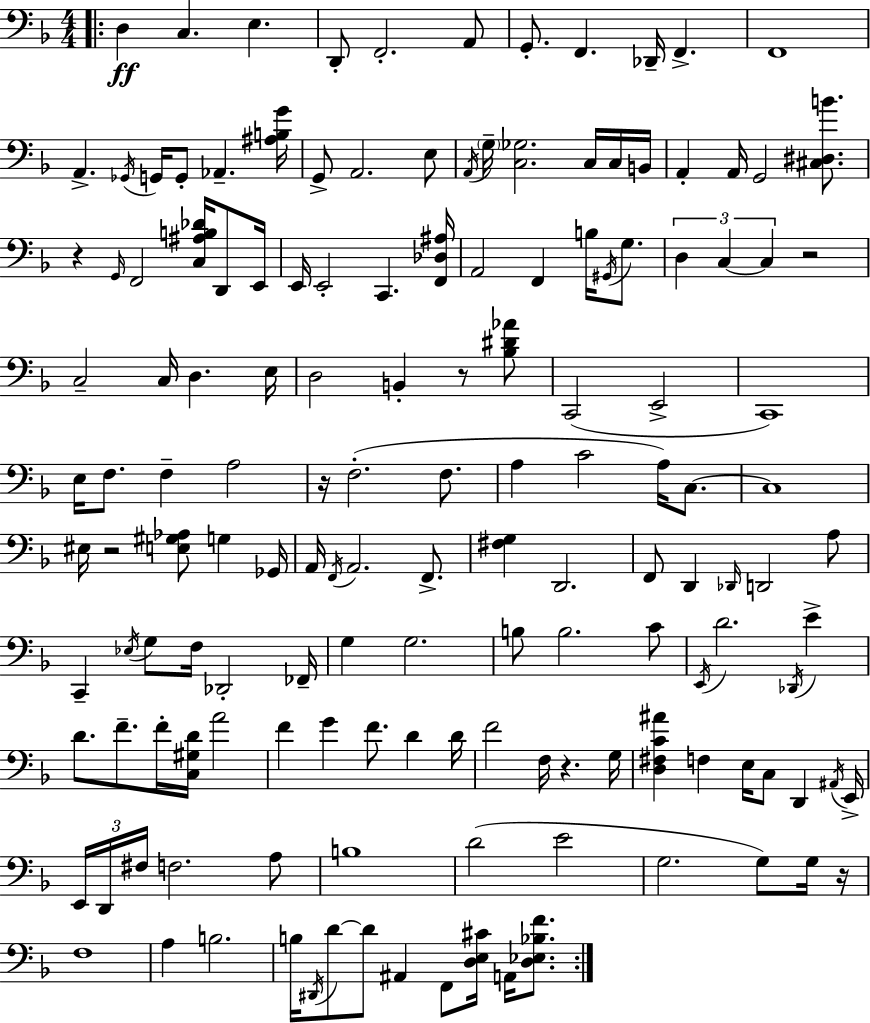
{
  \clef bass
  \numericTimeSignature
  \time 4/4
  \key d \minor
  \repeat volta 2 { \bar ".|:" d4\ff c4. e4. | d,8-. f,2.-. a,8 | g,8.-. f,4. des,16-- f,4.-> | f,1 | \break a,4.-> \acciaccatura { ges,16 } g,16 g,8-. aes,4.-- <ais b g'>16 | g,8-> a,2. e8 | \acciaccatura { a,16 } \parenthesize g16-- <c ges>2. c16 c16 b,16 | a,4-. a,16 g,2 <cis dis b'>8. | \break r4 \grace { g,16 } f,2 <c ais b des'>16 d,8 e,16 | e,16 e,2-. c,4. <f, des ais>16 | a,2 f,4 b16 \acciaccatura { gis,16 } g8. | \tuplet 3/2 { d4 c4~ c4 } r2 | \break c2-- c16 d4. e16 | d2 b,4-. r8 <bes dis' aes'>8 | c,2( e,2-> | c,1) | \break e16 f8. f4-- a2 | r16 f2.-.( f8. | a4 c'2 a16) c8.~ | c1 | \break eis16 r2 <e gis aes>8 g4 ges,16 | a,16 \acciaccatura { f,16 } a,2. f,8.-> | <fis g>4 d,2. | f,8 d,4 \grace { des,16 } d,2 a8 | \break c,4-- \acciaccatura { ees16 } g8 f16 des,2-. fes,16-- | g4 g2. | b8 b2. c'8 | \acciaccatura { e,16 } d'2. \acciaccatura { des,16 } e'4-> | \break d'8. f'8.-- f'16-. <c gis d'>16 a'2 | f'4 g'4 f'8. d'4 d'16 | f'2 f16 r4. g16 | <d fis c' ais'>4 f4 e16 c8 d,4 \acciaccatura { ais,16 } e,16-> | \break \tuplet 3/2 { e,16 d,16 fis16 } f2. a8 | b1 | d'2( e'2 | g2. g8) g16 r16 | \break f1 | a4 b2. | b16 \acciaccatura { dis,16 } d'8~ d'8 ais,4 f,8 <d e cis'>16 a,16 <d ees bes f'>8. | }
}